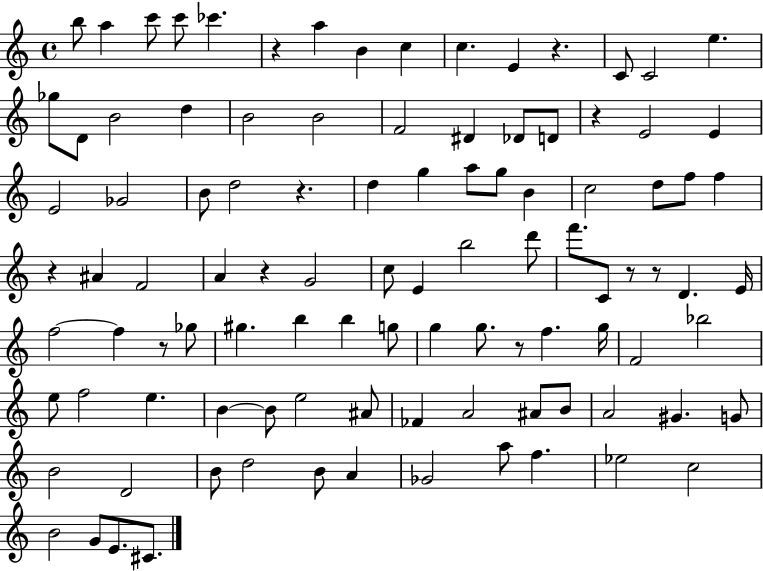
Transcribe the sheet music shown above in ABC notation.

X:1
T:
M:C
L:1/8
K:C
b a2 c' c' _c'3 | z2 a2 B2 c2 | c3 E2 z3 | C C4 e3 |
_g D B4 d2 | B4 B4 | F4 ^D2 _D =D | z2 E4 E2 |
E4 _G4 | B d4 z3 | d2 g2 a g B2 | c4 d f f2 |
z2 ^A2 F4 | A2 z2 G4 | c E2 b4 d' | f'3/2 C z z D3 E/2 |
f4- f2 z _g | ^g3 b2 b2 =g | g2 g3/2 z f3 g/2 | F4 _b4 |
e f4 e3 | B2- B e4 ^A | _F2 A4 ^A B | A4 ^G3 =G |
B4 D4 | B d4 B A2 | _G4 a f3 | _e4 c4 |
B4 G E3/2 ^C3/2 |]